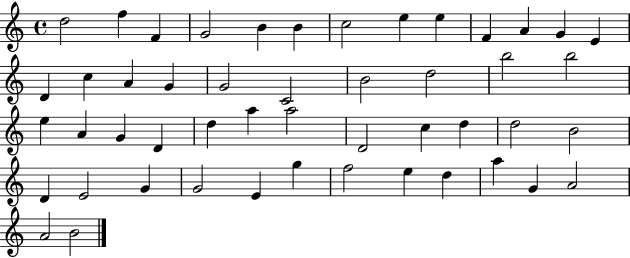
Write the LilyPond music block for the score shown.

{
  \clef treble
  \time 4/4
  \defaultTimeSignature
  \key c \major
  d''2 f''4 f'4 | g'2 b'4 b'4 | c''2 e''4 e''4 | f'4 a'4 g'4 e'4 | \break d'4 c''4 a'4 g'4 | g'2 c'2 | b'2 d''2 | b''2 b''2 | \break e''4 a'4 g'4 d'4 | d''4 a''4 a''2 | d'2 c''4 d''4 | d''2 b'2 | \break d'4 e'2 g'4 | g'2 e'4 g''4 | f''2 e''4 d''4 | a''4 g'4 a'2 | \break a'2 b'2 | \bar "|."
}